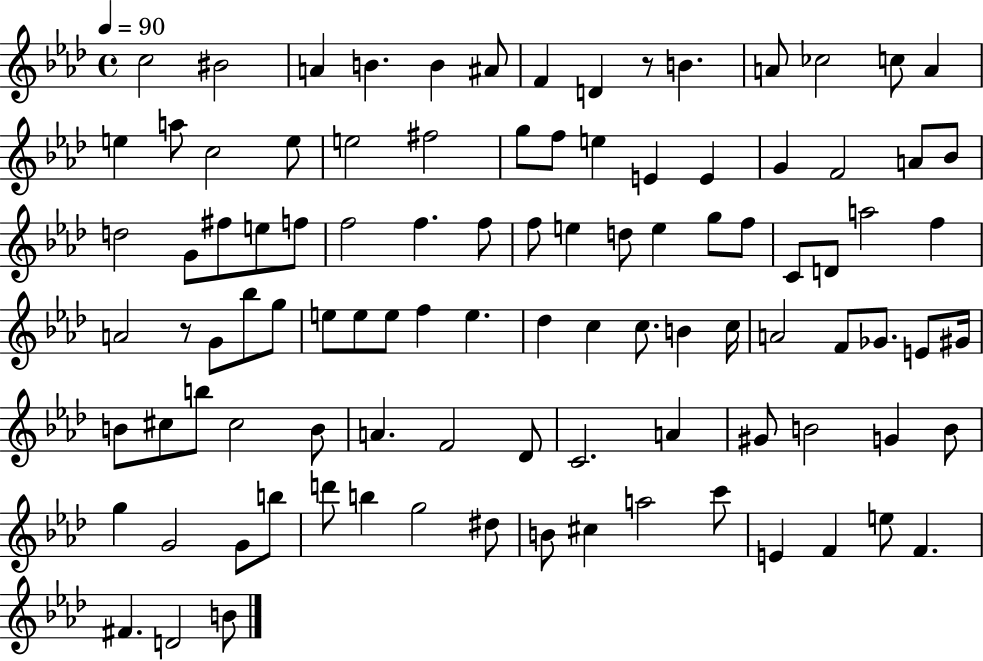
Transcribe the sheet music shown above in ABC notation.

X:1
T:
M:C
L:1/8
Q:1/4=90
K:Ab
c4 ^B4 | =A2 =B3 =B2 ^A | F2 =D2 z =B3 | =A _c4 =c =A2 |
=e2 =a c4 =e | =e4 ^f4 | g f =e2 =E2 =E2 | G2 F4 =A B |
=d4 G ^f =e =f | f4 f3 f | f =e2 =d =e2 g f | C =D =a4 f2 |
=A4 z G b g | =e =e =e f2 =e3 | d2 c2 c3/2 =B2 c/2 | =A4 F _G3/2 =E ^G/2 |
=B ^c =b ^c4 =B | =A3 F4 D | C6 =A2 | ^G =B4 =G2 =B |
g2 G4 G =b | =d' =b2 g4 ^d | =B ^c2 =a4 =c' | =E2 F2 =e F3 |
^F3 =D4 =B |]